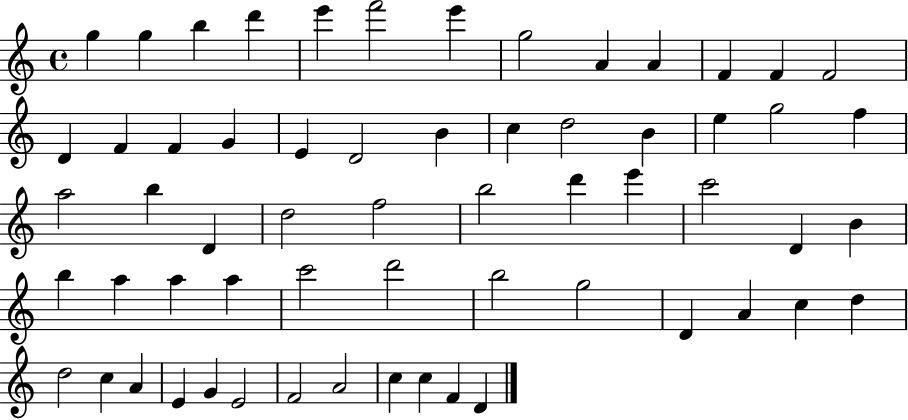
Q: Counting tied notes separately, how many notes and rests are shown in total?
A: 61